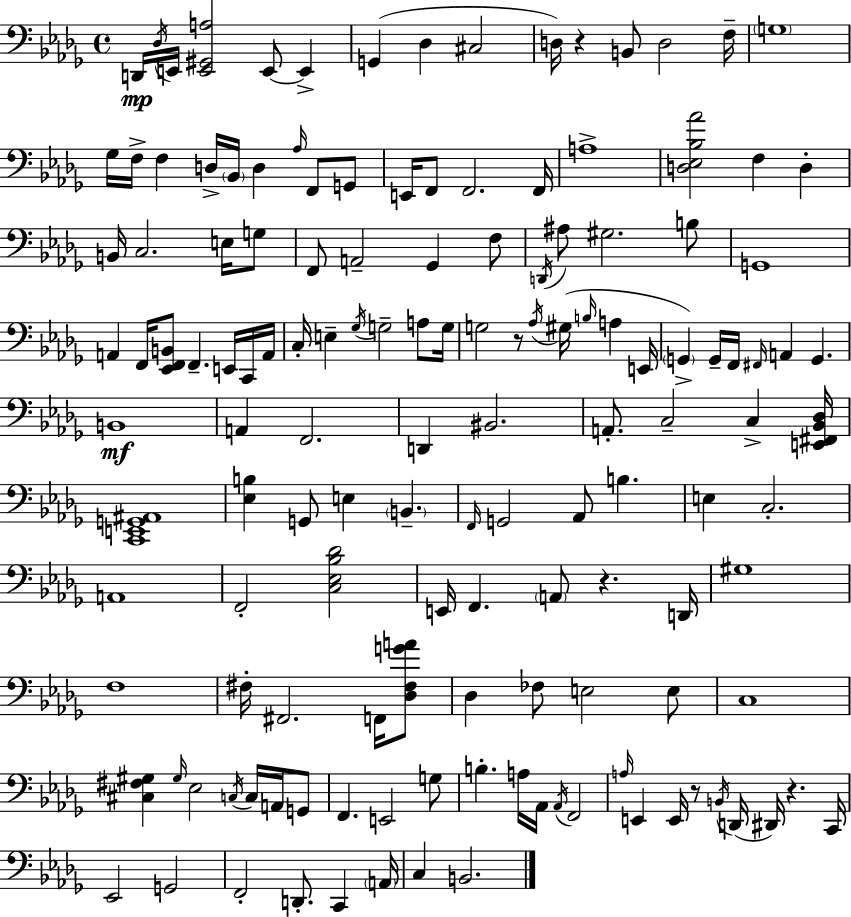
D2/s {Db3/s} E2/s [E2,G#2,A3]/h E2/e E2/q G2/q Db3/q C#3/h D3/s R/q B2/e D3/h F3/s G3/w Gb3/s F3/s F3/q D3/s Bb2/s D3/q {Ab3/s} F2/e G2/e E2/s F2/e F2/h. F2/s A3/w [D3,Eb3,Bb3,Ab4]/h F3/q D3/q B2/s C3/h. E3/s G3/e F2/e A2/h Gb2/q F3/e {D2/s} A#3/e G#3/h. B3/e G2/w A2/q F2/s [Eb2,F2,B2]/e F2/q. E2/s C2/s A2/s C3/s E3/q {Gb3/s} G3/h A3/e G3/s G3/h R/e {Ab3/s} G#3/s {B3/s} A3/q E2/s G2/q G2/s F2/s {F#2/s} A2/q G2/q. B2/w A2/q F2/h. D2/q B#2/h. A2/e. C3/h C3/q [E2,F#2,Bb2,Db3]/s [C2,E2,G2,A#2]/w [Eb3,B3]/q G2/e E3/q B2/q. {F2/s} G2/h Ab2/e B3/q. E3/q C3/h. A2/w F2/h [C3,Eb3,Bb3,Db4]/h E2/s F2/q. A2/e R/q. D2/s G#3/w F3/w F#3/s F#2/h. F2/s [Db3,F#3,G4,A4]/e Db3/q Fb3/e E3/h E3/e C3/w [C#3,F#3,G#3]/q {G#3/s} Eb3/h {C3/s} C3/s A2/s G2/e F2/q. E2/h G3/e B3/q. A3/s Ab2/s {Ab2/s} F2/h {A3/s} E2/q E2/s R/e {B2/s} D2/s D#2/s R/q. C2/s Eb2/h G2/h F2/h D2/e. C2/q A2/s C3/q B2/h.